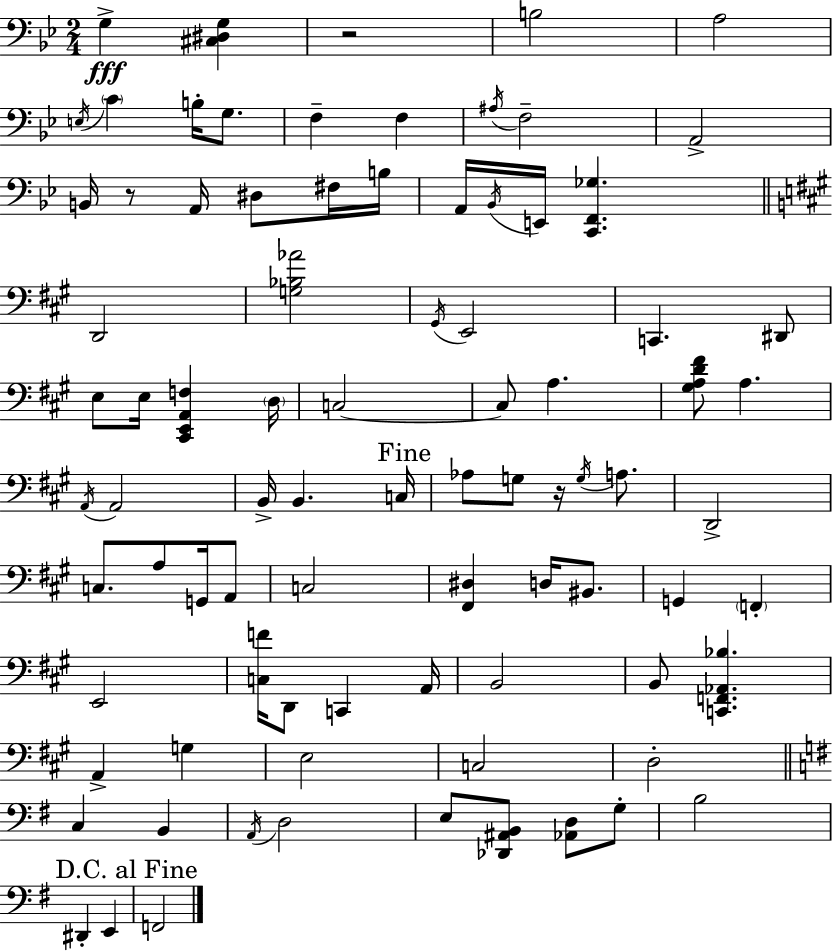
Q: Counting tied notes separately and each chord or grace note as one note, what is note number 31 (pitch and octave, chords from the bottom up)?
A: [C#2,E2,A2,F3]